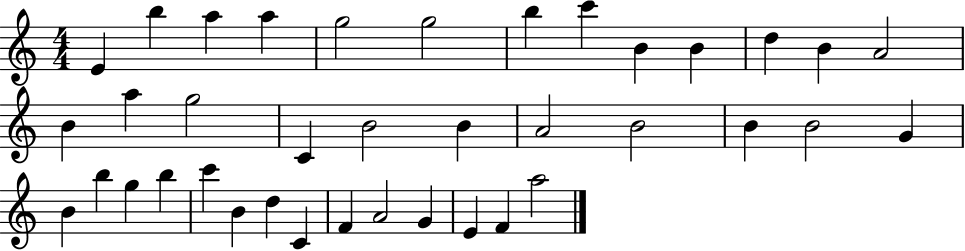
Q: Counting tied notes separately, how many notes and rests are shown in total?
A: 38